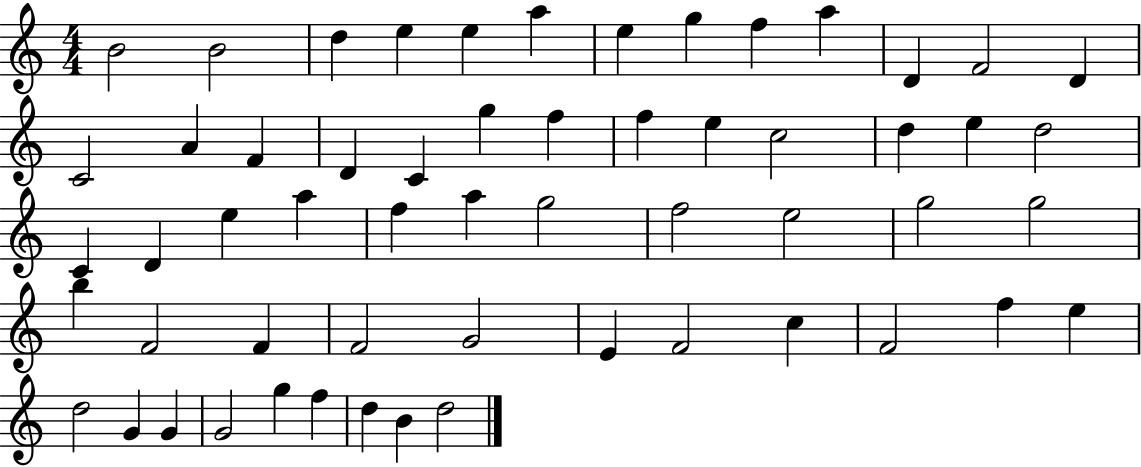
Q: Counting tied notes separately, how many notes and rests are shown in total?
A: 57